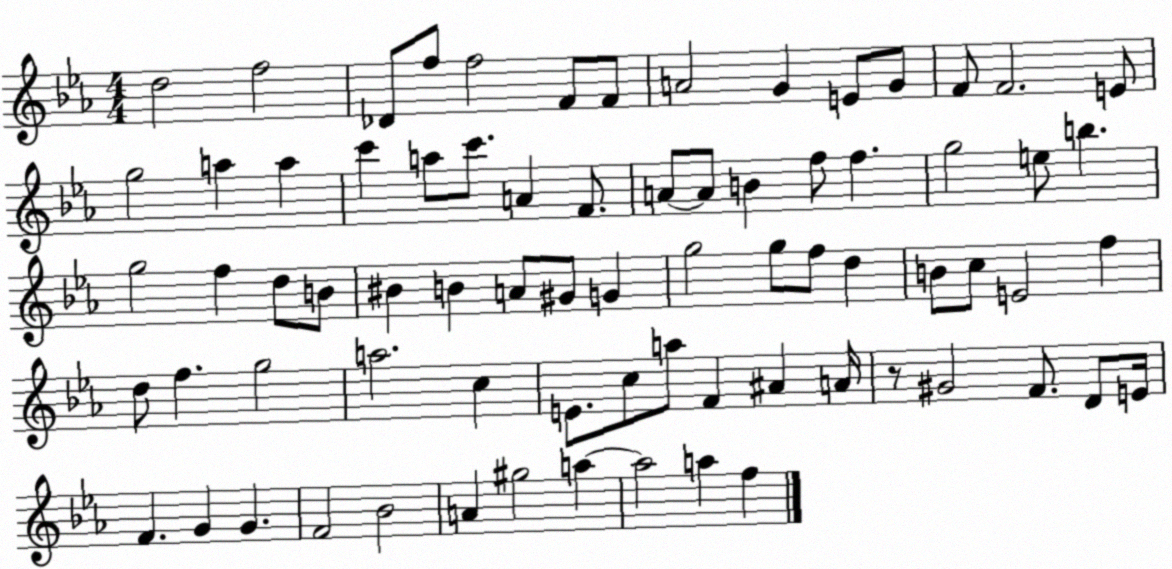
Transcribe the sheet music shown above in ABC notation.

X:1
T:
M:4/4
L:1/8
K:Eb
d4 f4 | _D f f4 F F | =A4 G2 =E G | F F6 =E |
g4 =a2 =a2 | c'2 =a c'3/2 =A2 F3/2 | =A- =A =B2 f f3 | g4 =e =b3 |
g4 f2 d =B | ^B2 =B2 =A ^G =G2 | g4 g f d2 | =B c =E4 f2 |
d f3 g4 | =a6 c2 | =E3/2 c =a F2 ^A2 =A/2 | z ^G4 F3/2 D =E/2 |
F3 G2 G3 | F4 B4 | =A2 ^g4 =a2- | =a4 =a2 f2 |]